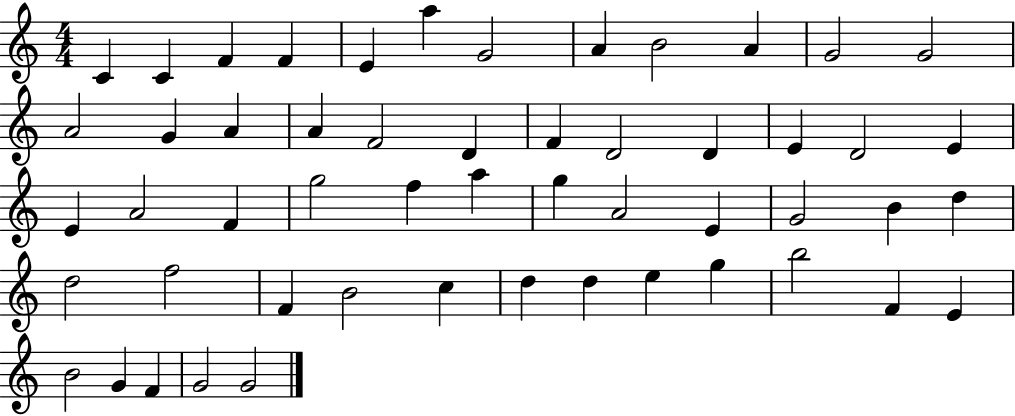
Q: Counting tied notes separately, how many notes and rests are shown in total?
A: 53